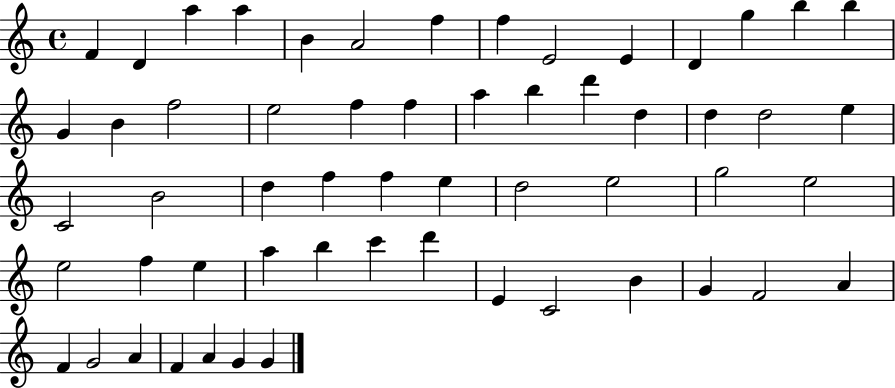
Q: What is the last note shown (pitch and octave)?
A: G4